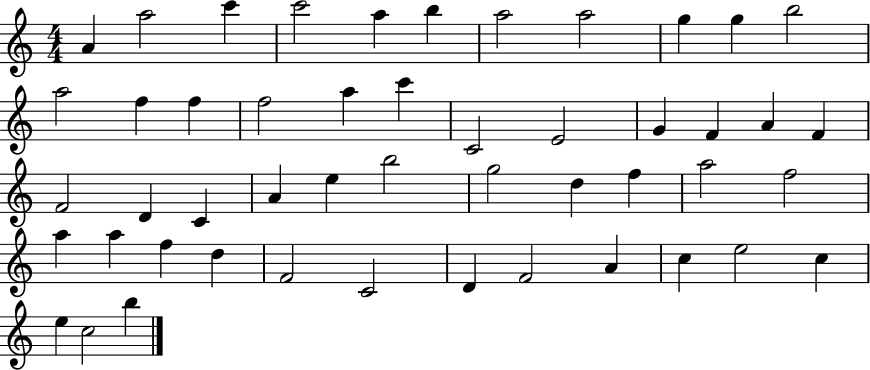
{
  \clef treble
  \numericTimeSignature
  \time 4/4
  \key c \major
  a'4 a''2 c'''4 | c'''2 a''4 b''4 | a''2 a''2 | g''4 g''4 b''2 | \break a''2 f''4 f''4 | f''2 a''4 c'''4 | c'2 e'2 | g'4 f'4 a'4 f'4 | \break f'2 d'4 c'4 | a'4 e''4 b''2 | g''2 d''4 f''4 | a''2 f''2 | \break a''4 a''4 f''4 d''4 | f'2 c'2 | d'4 f'2 a'4 | c''4 e''2 c''4 | \break e''4 c''2 b''4 | \bar "|."
}